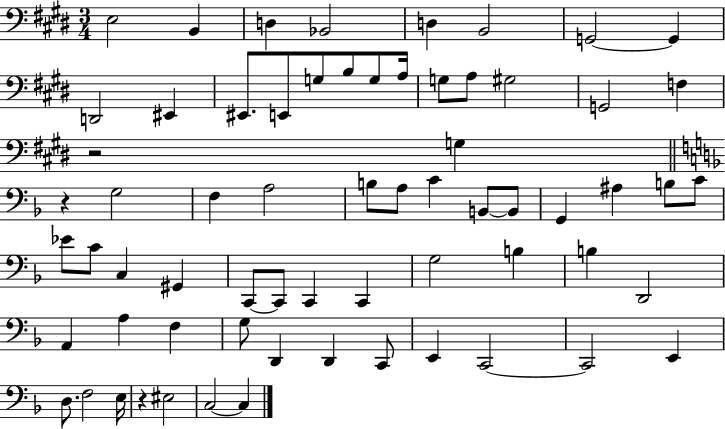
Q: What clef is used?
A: bass